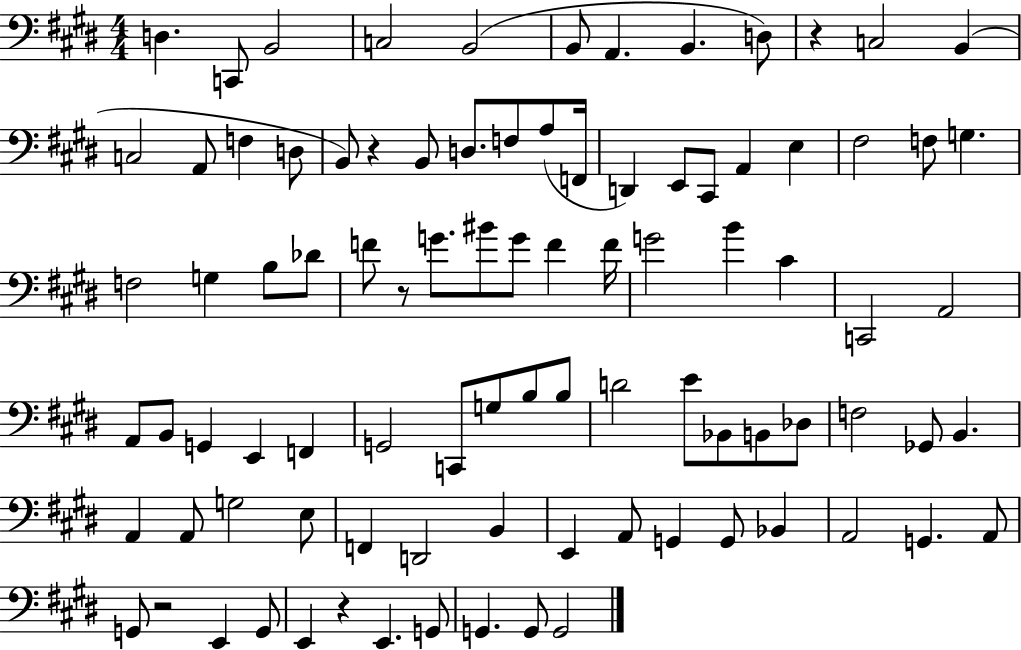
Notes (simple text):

D3/q. C2/e B2/h C3/h B2/h B2/e A2/q. B2/q. D3/e R/q C3/h B2/q C3/h A2/e F3/q D3/e B2/e R/q B2/e D3/e. F3/e A3/e F2/s D2/q E2/e C#2/e A2/q E3/q F#3/h F3/e G3/q. F3/h G3/q B3/e Db4/e F4/e R/e G4/e. B#4/e G4/e F4/q F4/s G4/h B4/q C#4/q C2/h A2/h A2/e B2/e G2/q E2/q F2/q G2/h C2/e G3/e B3/e B3/e D4/h E4/e Bb2/e B2/e Db3/e F3/h Gb2/e B2/q. A2/q A2/e G3/h E3/e F2/q D2/h B2/q E2/q A2/e G2/q G2/e Bb2/q A2/h G2/q. A2/e G2/e R/h E2/q G2/e E2/q R/q E2/q. G2/e G2/q. G2/e G2/h